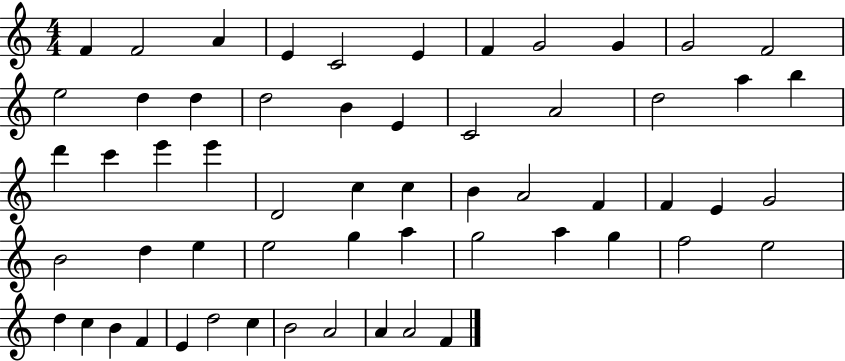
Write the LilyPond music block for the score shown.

{
  \clef treble
  \numericTimeSignature
  \time 4/4
  \key c \major
  f'4 f'2 a'4 | e'4 c'2 e'4 | f'4 g'2 g'4 | g'2 f'2 | \break e''2 d''4 d''4 | d''2 b'4 e'4 | c'2 a'2 | d''2 a''4 b''4 | \break d'''4 c'''4 e'''4 e'''4 | d'2 c''4 c''4 | b'4 a'2 f'4 | f'4 e'4 g'2 | \break b'2 d''4 e''4 | e''2 g''4 a''4 | g''2 a''4 g''4 | f''2 e''2 | \break d''4 c''4 b'4 f'4 | e'4 d''2 c''4 | b'2 a'2 | a'4 a'2 f'4 | \break \bar "|."
}